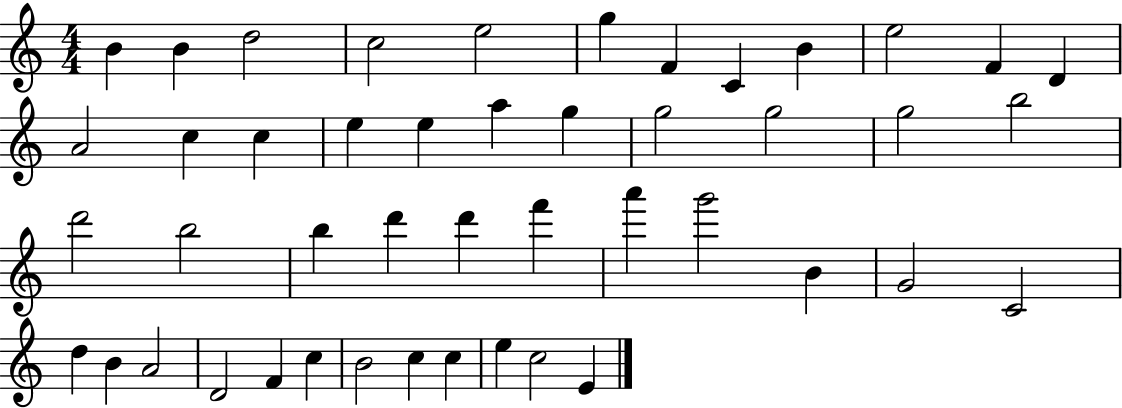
{
  \clef treble
  \numericTimeSignature
  \time 4/4
  \key c \major
  b'4 b'4 d''2 | c''2 e''2 | g''4 f'4 c'4 b'4 | e''2 f'4 d'4 | \break a'2 c''4 c''4 | e''4 e''4 a''4 g''4 | g''2 g''2 | g''2 b''2 | \break d'''2 b''2 | b''4 d'''4 d'''4 f'''4 | a'''4 g'''2 b'4 | g'2 c'2 | \break d''4 b'4 a'2 | d'2 f'4 c''4 | b'2 c''4 c''4 | e''4 c''2 e'4 | \break \bar "|."
}